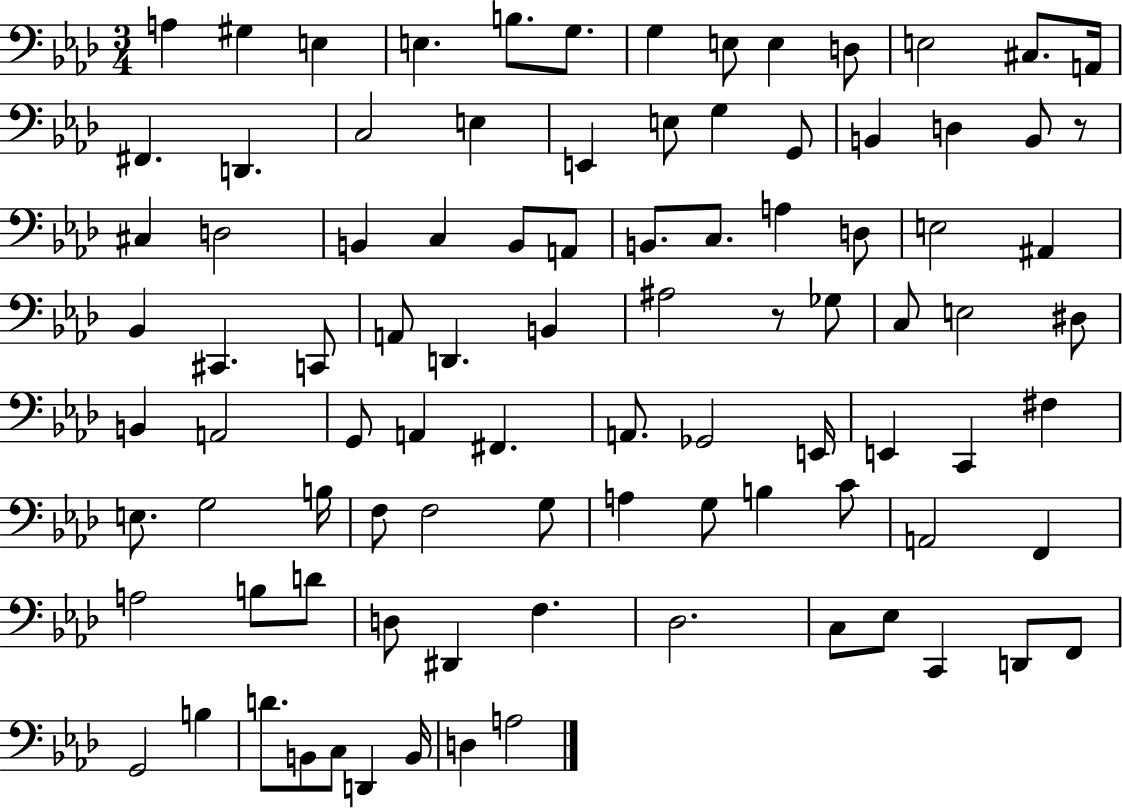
{
  \clef bass
  \numericTimeSignature
  \time 3/4
  \key aes \major
  a4 gis4 e4 | e4. b8. g8. | g4 e8 e4 d8 | e2 cis8. a,16 | \break fis,4. d,4. | c2 e4 | e,4 e8 g4 g,8 | b,4 d4 b,8 r8 | \break cis4 d2 | b,4 c4 b,8 a,8 | b,8. c8. a4 d8 | e2 ais,4 | \break bes,4 cis,4. c,8 | a,8 d,4. b,4 | ais2 r8 ges8 | c8 e2 dis8 | \break b,4 a,2 | g,8 a,4 fis,4. | a,8. ges,2 e,16 | e,4 c,4 fis4 | \break e8. g2 b16 | f8 f2 g8 | a4 g8 b4 c'8 | a,2 f,4 | \break a2 b8 d'8 | d8 dis,4 f4. | des2. | c8 ees8 c,4 d,8 f,8 | \break g,2 b4 | d'8. b,8 c8 d,4 b,16 | d4 a2 | \bar "|."
}